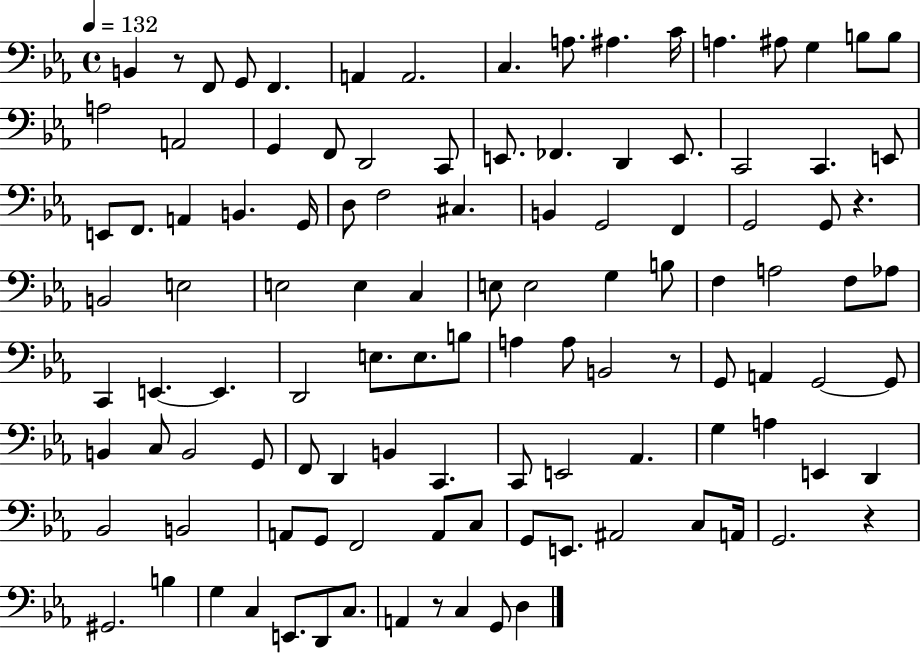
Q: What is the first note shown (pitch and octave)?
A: B2